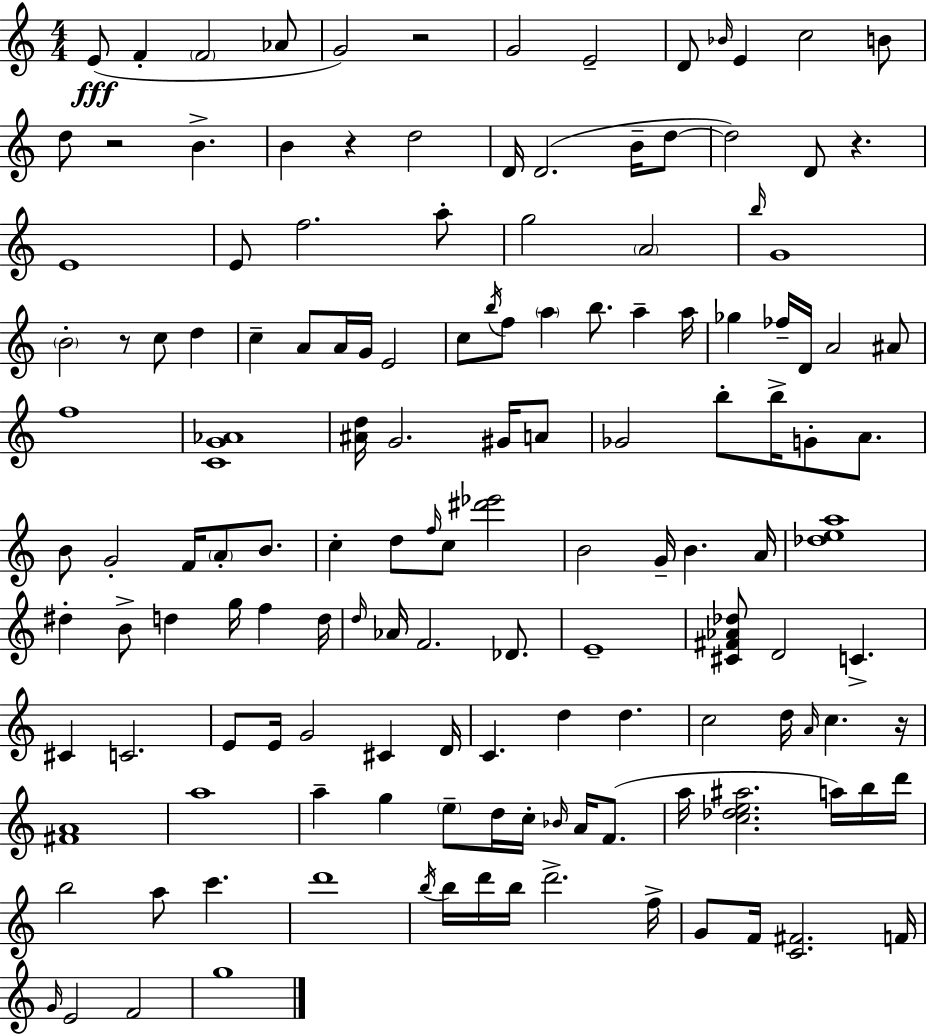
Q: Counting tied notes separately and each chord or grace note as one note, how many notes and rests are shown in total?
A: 143